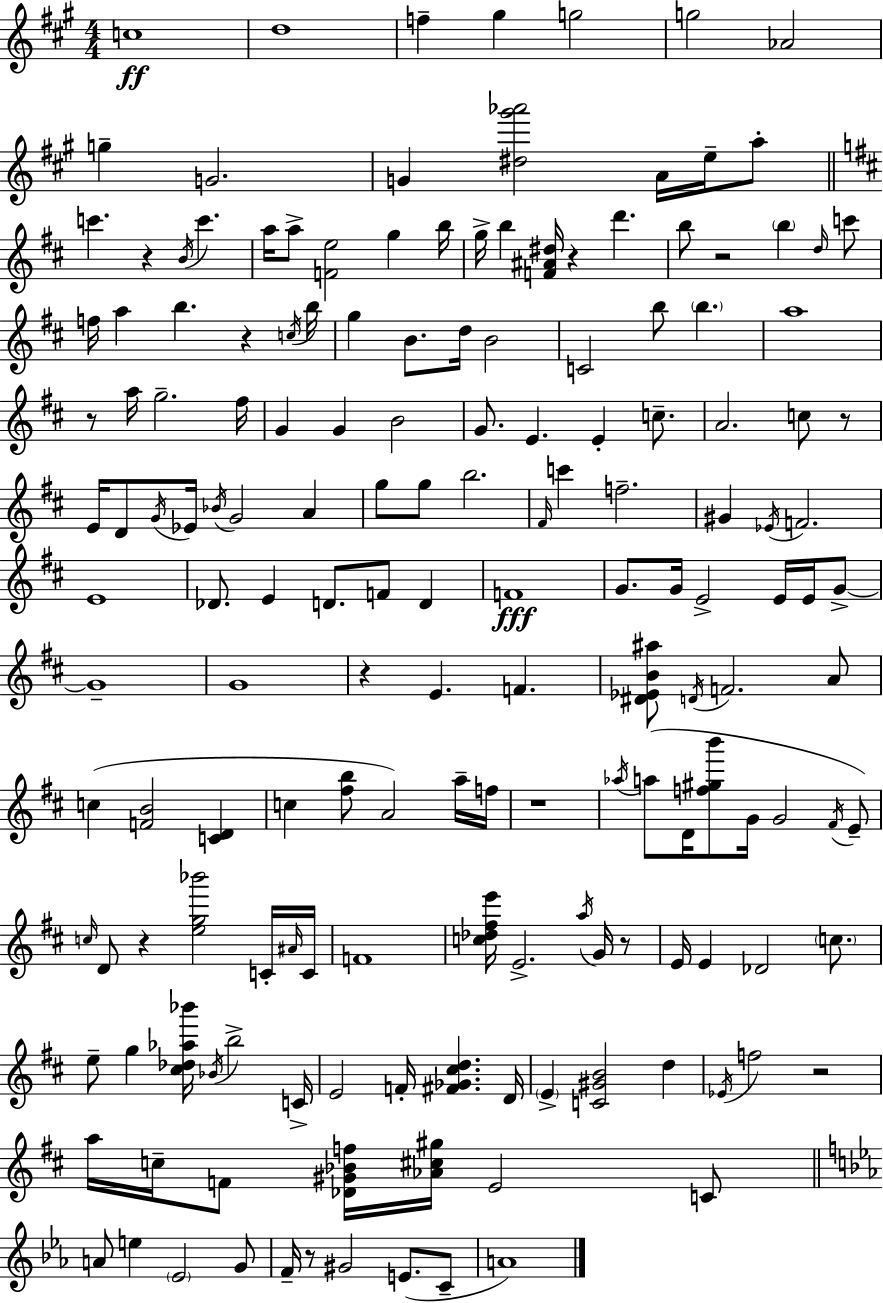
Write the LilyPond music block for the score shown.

{
  \clef treble
  \numericTimeSignature
  \time 4/4
  \key a \major
  c''1\ff | d''1 | f''4-- gis''4 g''2 | g''2 aes'2 | \break g''4-- g'2. | g'4 <dis'' gis''' aes'''>2 a'16 e''16-- a''8-. | \bar "||" \break \key b \minor c'''4. r4 \acciaccatura { b'16 } c'''4. | a''16 a''8-> <f' e''>2 g''4 b''16 | g''16-> b''4 <f' ais' dis''>16 r4 d'''4. | b''8 r2 \parenthesize b''4 \grace { d''16 } c'''8 | \break f''16 a''4 b''4. r4 \acciaccatura { c''16 } b''16 | g''4 b'8. d''16 b'2 | c'2 b''8 \parenthesize b''4. | a''1 | \break r8 a''16 g''2.-- fis''16 | g'4 g'4 b'2 | g'8. e'4. e'4-. c''8.-- | a'2. c''8 r8 | \break e'16 d'8 \acciaccatura { g'16 } ees'16 \acciaccatura { bes'16 } g'2 a'4 | g''8 g''8 b''2. | \grace { fis'16 } c'''4 f''2.-- | gis'4 \acciaccatura { ees'16 } f'2. | \break e'1 | des'8. e'4 d'8. f'8 d'4 | f'1\fff | g'8. g'16 e'2-> e'16 e'16 g'8->~ | \break g'1-- | g'1 | r4 e'4. f'4. | <dis' ees' b' ais''>8 \acciaccatura { d'16 } f'2. a'8 | \break c''4( <f' b'>2 <c' d'>4 | c''4 <fis'' b''>8 a'2) a''16-- f''16 | r1 | \acciaccatura { aes''16 } a''8( d'16 <f'' gis'' b'''>8 g'16 g'2 \acciaccatura { fis'16 }) e'8-- | \break \grace { c''16 } d'8 r4 <e'' g'' bes'''>2 c'16-. \grace { ais'16 } c'16 | f'1 | <c'' des'' fis'' e'''>16 e'2.-> \acciaccatura { a''16 } g'16 r8 | e'16 e'4 des'2 \parenthesize c''8. | \break e''8-- g''4 <cis'' des'' aes'' bes'''>16 \acciaccatura { bes'16 } b''2-> c'16-> | e'2 f'16-. <fis' ges' cis'' d''>4. d'16 | \parenthesize e'4-> <c' gis' b'>2 d''4 | \acciaccatura { ees'16 } f''2 r2 | \break a''16 c''16-- f'8 <des' gis' bes' f''>16 <aes' cis'' gis''>16 e'2 c'8 | \bar "||" \break \key ees \major a'8 e''4 \parenthesize ees'2 g'8 | f'16-- r8 gis'2 e'8.( c'8-- | a'1) | \bar "|."
}